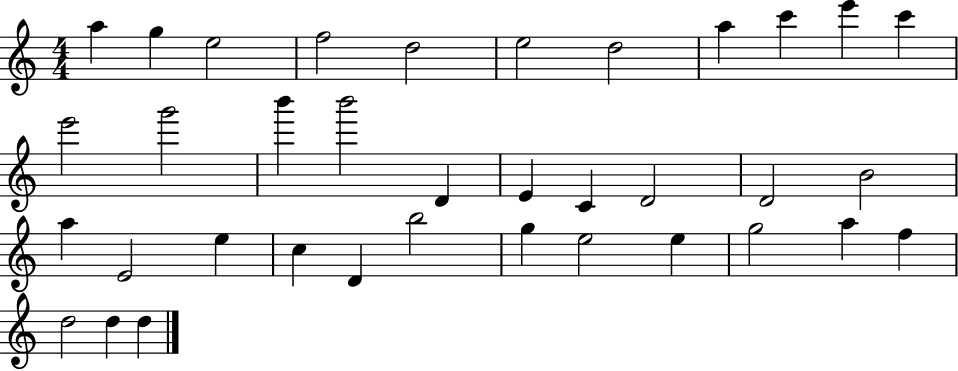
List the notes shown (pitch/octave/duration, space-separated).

A5/q G5/q E5/h F5/h D5/h E5/h D5/h A5/q C6/q E6/q C6/q E6/h G6/h B6/q B6/h D4/q E4/q C4/q D4/h D4/h B4/h A5/q E4/h E5/q C5/q D4/q B5/h G5/q E5/h E5/q G5/h A5/q F5/q D5/h D5/q D5/q